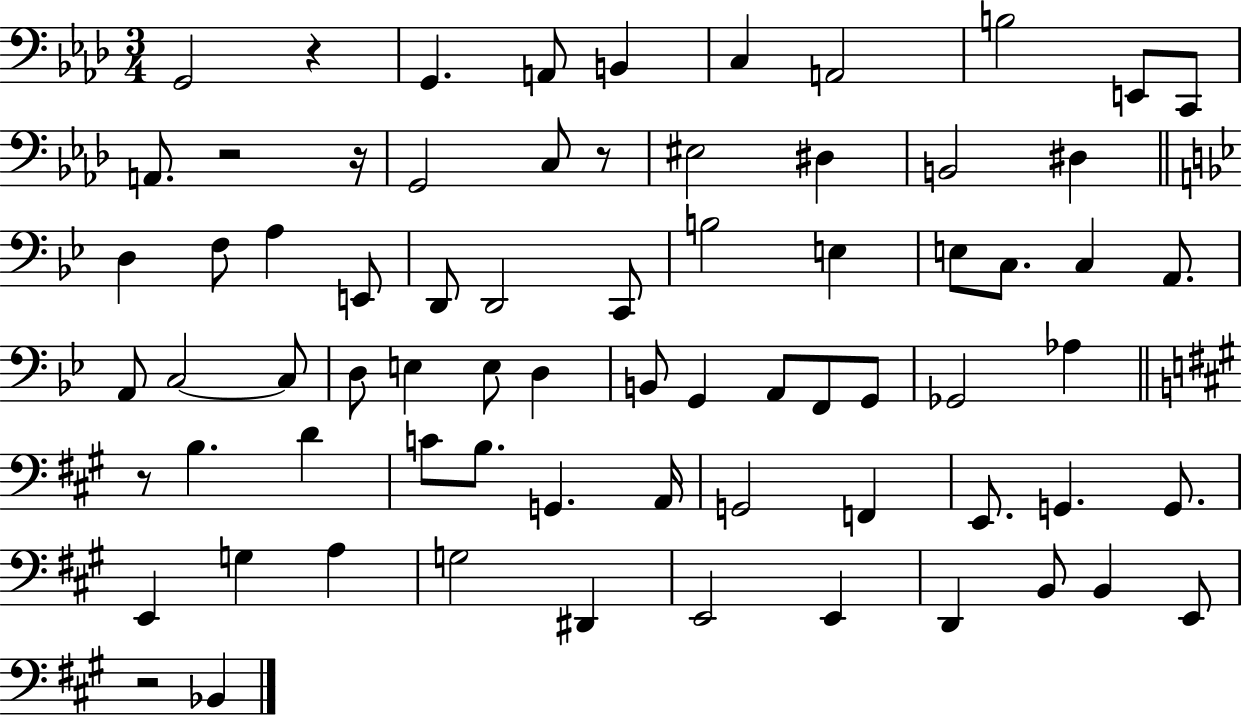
{
  \clef bass
  \numericTimeSignature
  \time 3/4
  \key aes \major
  g,2 r4 | g,4. a,8 b,4 | c4 a,2 | b2 e,8 c,8 | \break a,8. r2 r16 | g,2 c8 r8 | eis2 dis4 | b,2 dis4 | \break \bar "||" \break \key bes \major d4 f8 a4 e,8 | d,8 d,2 c,8 | b2 e4 | e8 c8. c4 a,8. | \break a,8 c2~ c8 | d8 e4 e8 d4 | b,8 g,4 a,8 f,8 g,8 | ges,2 aes4 | \break \bar "||" \break \key a \major r8 b4. d'4 | c'8 b8. g,4. a,16 | g,2 f,4 | e,8. g,4. g,8. | \break e,4 g4 a4 | g2 dis,4 | e,2 e,4 | d,4 b,8 b,4 e,8 | \break r2 bes,4 | \bar "|."
}